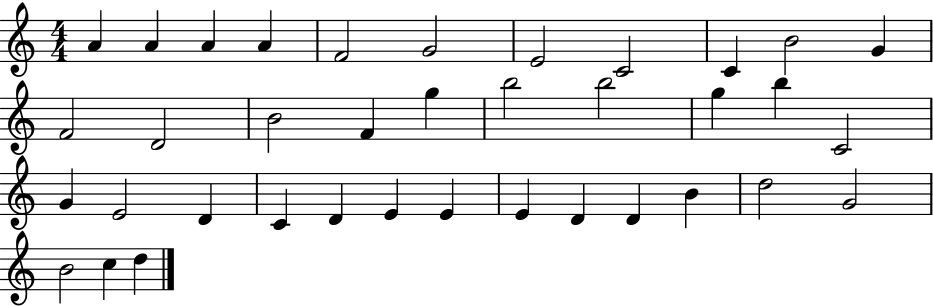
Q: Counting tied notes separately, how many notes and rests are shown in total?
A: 37